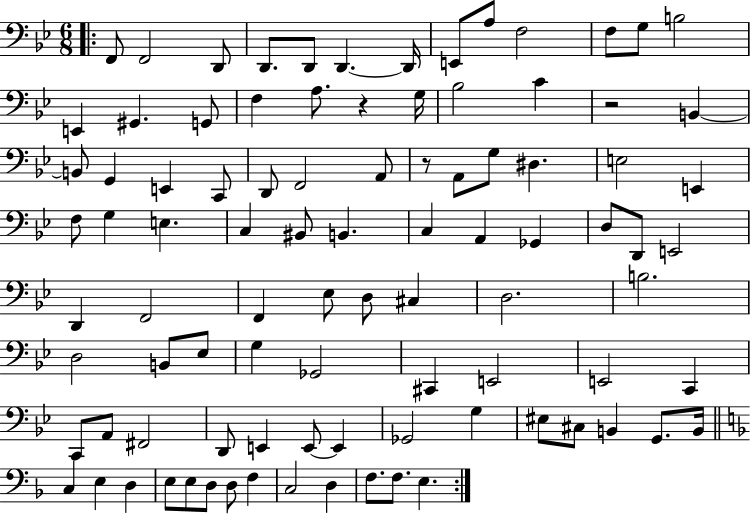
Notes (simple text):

F2/e F2/h D2/e D2/e. D2/e D2/q. D2/s E2/e A3/e F3/h F3/e G3/e B3/h E2/q G#2/q. G2/e F3/q A3/e. R/q G3/s Bb3/h C4/q R/h B2/q B2/e G2/q E2/q C2/e D2/e F2/h A2/e R/e A2/e G3/e D#3/q. E3/h E2/q F3/e G3/q E3/q. C3/q B#2/e B2/q. C3/q A2/q Gb2/q D3/e D2/e E2/h D2/q F2/h F2/q Eb3/e D3/e C#3/q D3/h. B3/h. D3/h B2/e Eb3/e G3/q Gb2/h C#2/q E2/h E2/h C2/q C2/e A2/e F#2/h D2/e E2/q E2/e E2/q Gb2/h G3/q E#3/e C#3/e B2/q G2/e. B2/s C3/q E3/q D3/q E3/e E3/e D3/e D3/e F3/q C3/h D3/q F3/e. F3/e. E3/q.